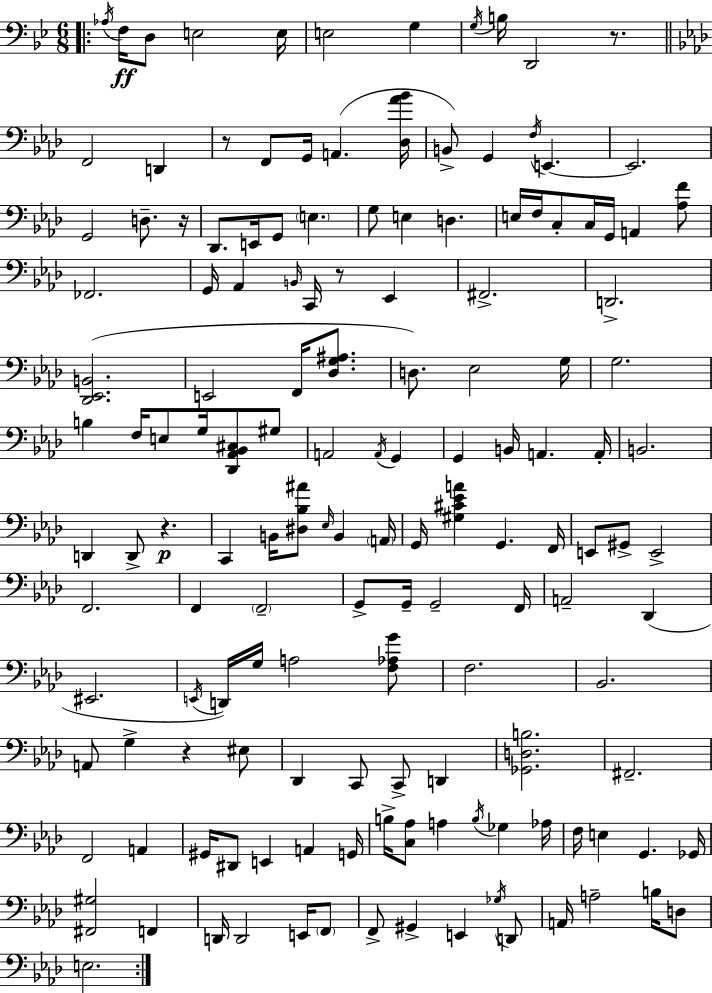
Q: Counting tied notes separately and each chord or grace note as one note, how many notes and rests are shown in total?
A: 147